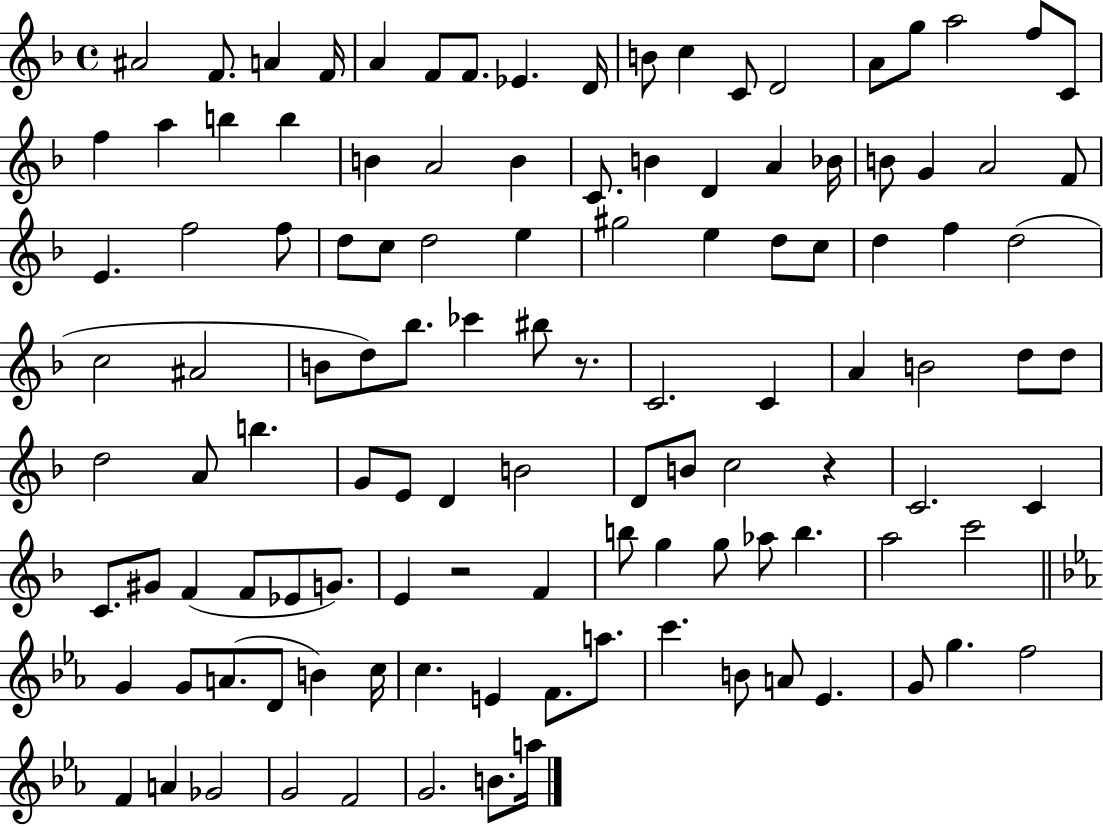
A#4/h F4/e. A4/q F4/s A4/q F4/e F4/e. Eb4/q. D4/s B4/e C5/q C4/e D4/h A4/e G5/e A5/h F5/e C4/e F5/q A5/q B5/q B5/q B4/q A4/h B4/q C4/e. B4/q D4/q A4/q Bb4/s B4/e G4/q A4/h F4/e E4/q. F5/h F5/e D5/e C5/e D5/h E5/q G#5/h E5/q D5/e C5/e D5/q F5/q D5/h C5/h A#4/h B4/e D5/e Bb5/e. Cb6/q B#5/e R/e. C4/h. C4/q A4/q B4/h D5/e D5/e D5/h A4/e B5/q. G4/e E4/e D4/q B4/h D4/e B4/e C5/h R/q C4/h. C4/q C4/e. G#4/e F4/q F4/e Eb4/e G4/e. E4/q R/h F4/q B5/e G5/q G5/e Ab5/e B5/q. A5/h C6/h G4/q G4/e A4/e. D4/e B4/q C5/s C5/q. E4/q F4/e. A5/e. C6/q. B4/e A4/e Eb4/q. G4/e G5/q. F5/h F4/q A4/q Gb4/h G4/h F4/h G4/h. B4/e. A5/s